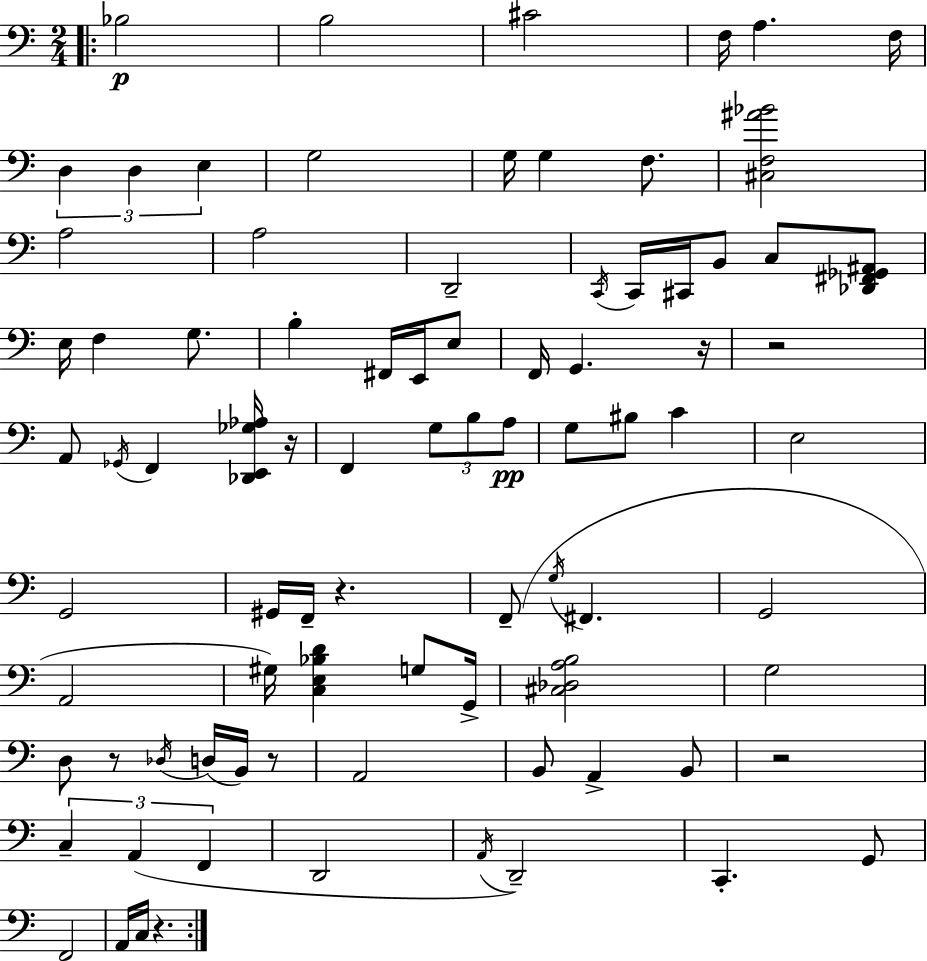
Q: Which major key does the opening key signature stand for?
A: C major